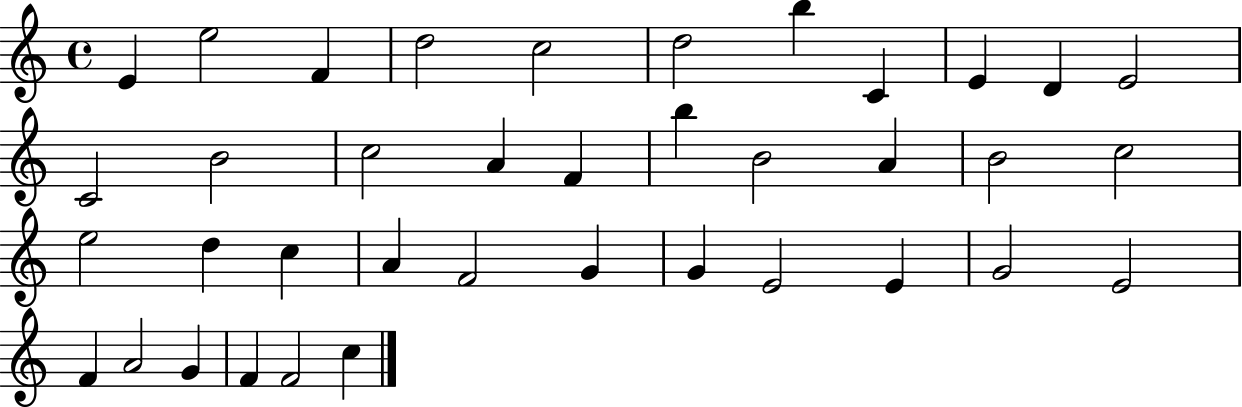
E4/q E5/h F4/q D5/h C5/h D5/h B5/q C4/q E4/q D4/q E4/h C4/h B4/h C5/h A4/q F4/q B5/q B4/h A4/q B4/h C5/h E5/h D5/q C5/q A4/q F4/h G4/q G4/q E4/h E4/q G4/h E4/h F4/q A4/h G4/q F4/q F4/h C5/q